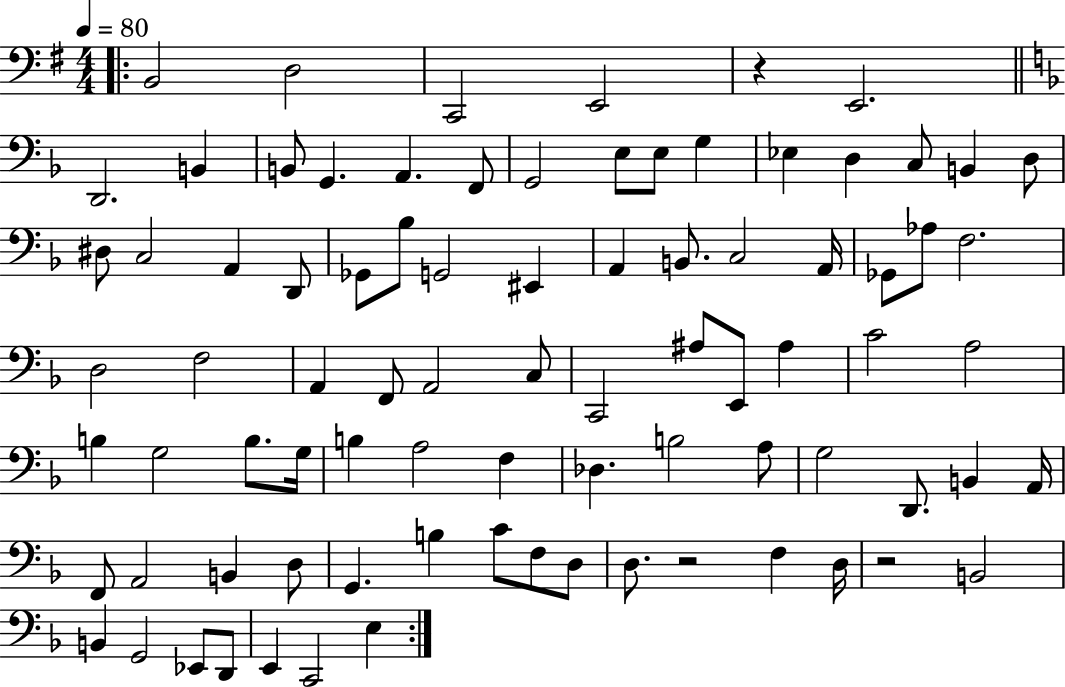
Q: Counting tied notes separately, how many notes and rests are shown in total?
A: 84